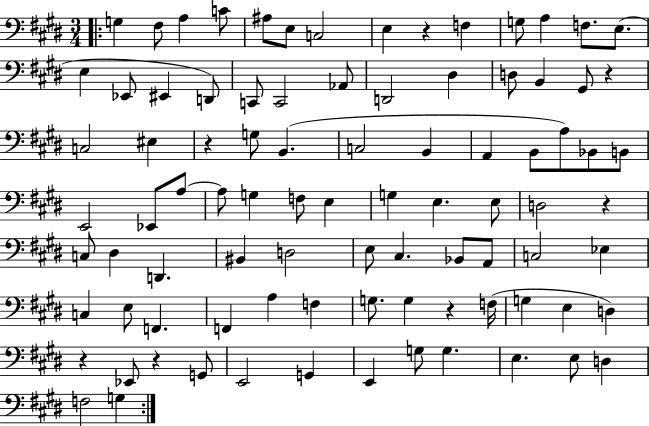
{
  \clef bass
  \numericTimeSignature
  \time 3/4
  \key e \major
  \repeat volta 2 { \bar ".|:" g4 fis8 a4 c'8 | ais8 e8 c2 | e4 r4 f4 | g8 a4 f8. e8.( | \break e4 ees,8 eis,4 d,8) | c,8 c,2 aes,8 | d,2 dis4 | d8 b,4 gis,8 r4 | \break c2 eis4 | r4 g8 b,4.( | c2 b,4 | a,4 b,8 a8) bes,8 b,8 | \break e,2 ees,8 a8~ | a8 g4 f8 e4 | g4 e4. e8 | d2 r4 | \break c8 dis4 d,4. | bis,4 d2 | e8 cis4. bes,8 a,8 | c2 ees4 | \break c4 e8 f,4. | f,4 a4 f4 | g8. g4 r4 f16( | g4 e4 d4) | \break r4 ees,8 r4 g,8 | e,2 g,4 | e,4 g8 g4. | e4. e8 d4 | \break f2 g4 | }
}